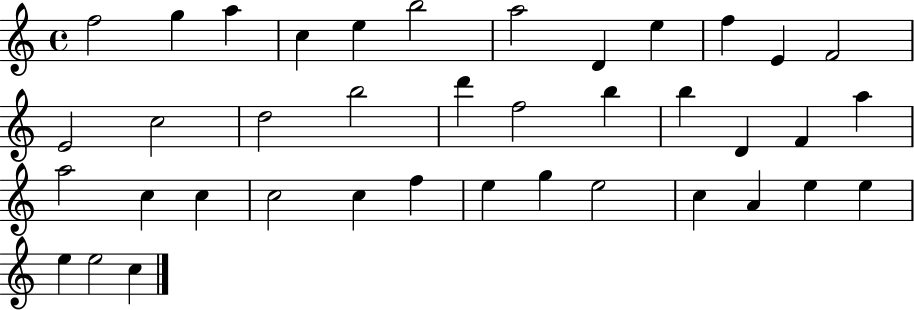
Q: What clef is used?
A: treble